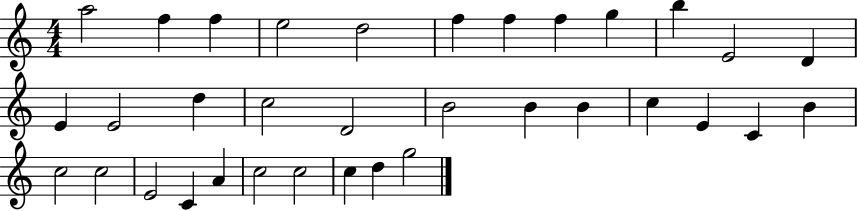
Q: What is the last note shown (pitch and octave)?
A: G5